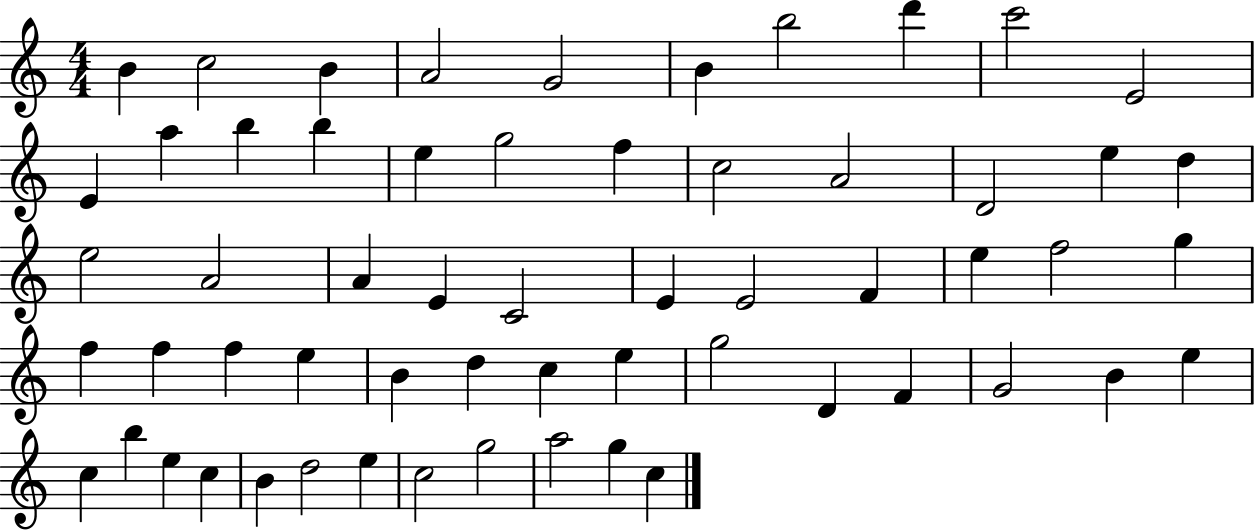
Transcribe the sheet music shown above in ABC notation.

X:1
T:
M:4/4
L:1/8
K:C
B2 c4 B2 | A4 G4 | B2 b4 d'2 | c'4 E4 |
E2 a2 b2 b2 | e2 g4 f2 | c4 A4 | D4 e2 d2 |
e4 A4 | A2 E2 C4 | E2 E4 F2 | e2 f4 g2 |
f2 f2 f2 e2 | B2 d2 c2 e2 | g4 D2 F2 | G4 B2 e2 |
c2 b2 e2 c2 | B2 d4 e2 | c4 g4 | a4 g2 c2 |]